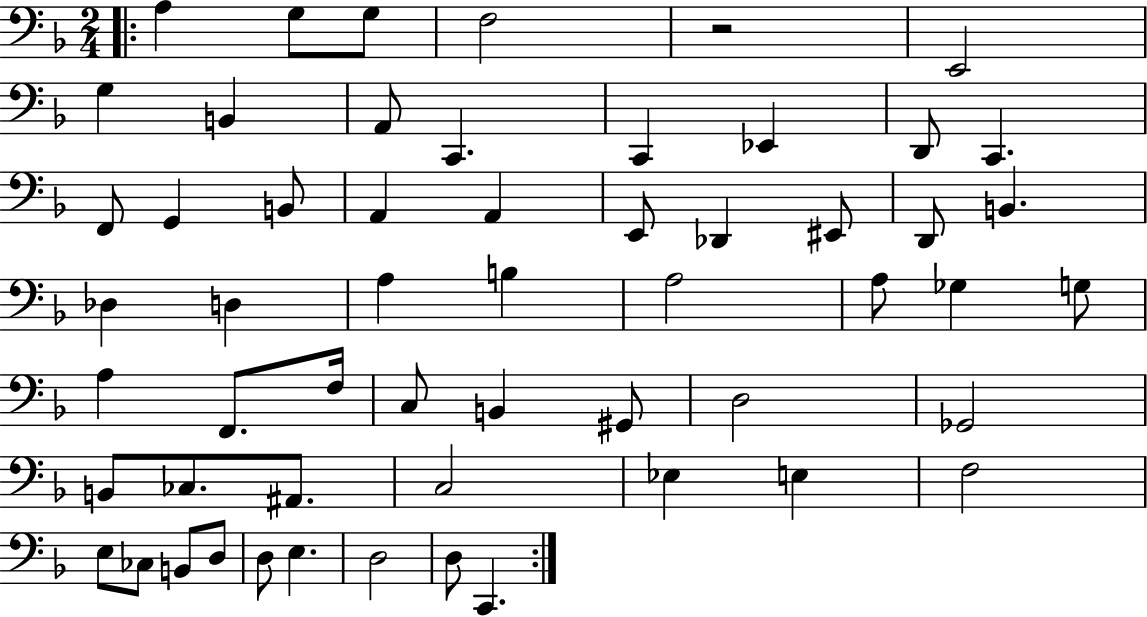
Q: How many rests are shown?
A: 1